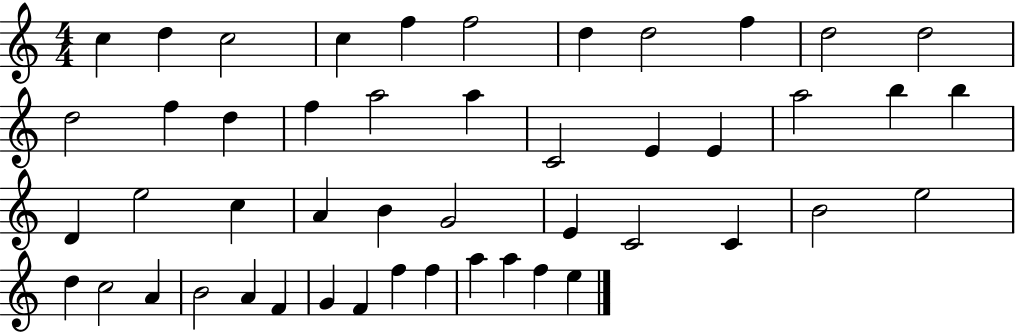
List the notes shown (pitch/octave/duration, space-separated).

C5/q D5/q C5/h C5/q F5/q F5/h D5/q D5/h F5/q D5/h D5/h D5/h F5/q D5/q F5/q A5/h A5/q C4/h E4/q E4/q A5/h B5/q B5/q D4/q E5/h C5/q A4/q B4/q G4/h E4/q C4/h C4/q B4/h E5/h D5/q C5/h A4/q B4/h A4/q F4/q G4/q F4/q F5/q F5/q A5/q A5/q F5/q E5/q